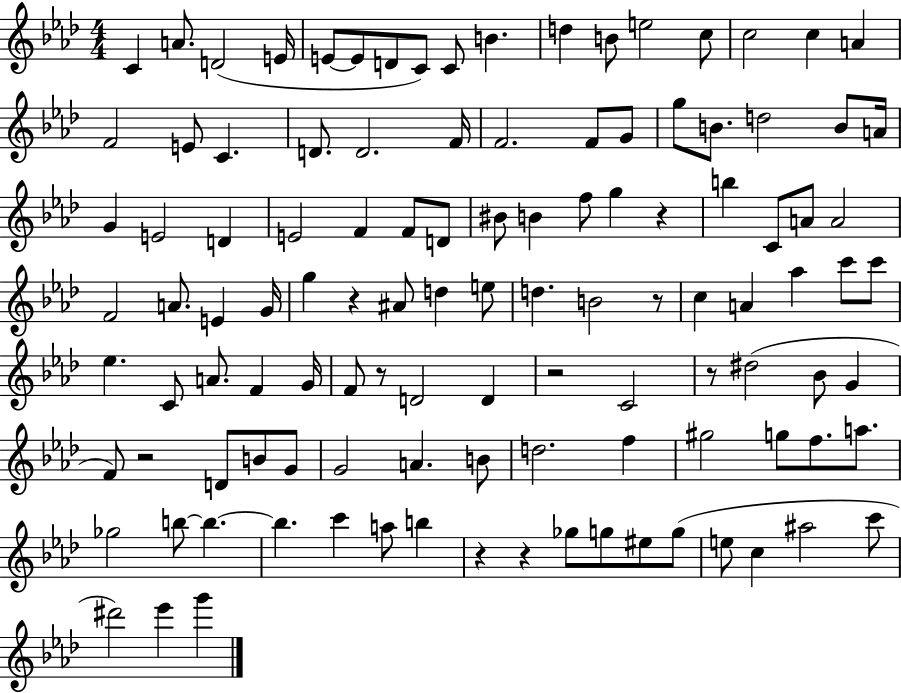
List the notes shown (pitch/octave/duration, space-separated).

C4/q A4/e. D4/h E4/s E4/e E4/e D4/e C4/e C4/e B4/q. D5/q B4/e E5/h C5/e C5/h C5/q A4/q F4/h E4/e C4/q. D4/e. D4/h. F4/s F4/h. F4/e G4/e G5/e B4/e. D5/h B4/e A4/s G4/q E4/h D4/q E4/h F4/q F4/e D4/e B#4/e B4/q F5/e G5/q R/q B5/q C4/e A4/e A4/h F4/h A4/e. E4/q G4/s G5/q R/q A#4/e D5/q E5/e D5/q. B4/h R/e C5/q A4/q Ab5/q C6/e C6/e Eb5/q. C4/e A4/e. F4/q G4/s F4/e R/e D4/h D4/q R/h C4/h R/e D#5/h Bb4/e G4/q F4/e R/h D4/e B4/e G4/e G4/h A4/q. B4/e D5/h. F5/q G#5/h G5/e F5/e. A5/e. Gb5/h B5/e B5/q. B5/q. C6/q A5/e B5/q R/q R/q Gb5/e G5/e E#5/e G5/e E5/e C5/q A#5/h C6/e D#6/h Eb6/q G6/q